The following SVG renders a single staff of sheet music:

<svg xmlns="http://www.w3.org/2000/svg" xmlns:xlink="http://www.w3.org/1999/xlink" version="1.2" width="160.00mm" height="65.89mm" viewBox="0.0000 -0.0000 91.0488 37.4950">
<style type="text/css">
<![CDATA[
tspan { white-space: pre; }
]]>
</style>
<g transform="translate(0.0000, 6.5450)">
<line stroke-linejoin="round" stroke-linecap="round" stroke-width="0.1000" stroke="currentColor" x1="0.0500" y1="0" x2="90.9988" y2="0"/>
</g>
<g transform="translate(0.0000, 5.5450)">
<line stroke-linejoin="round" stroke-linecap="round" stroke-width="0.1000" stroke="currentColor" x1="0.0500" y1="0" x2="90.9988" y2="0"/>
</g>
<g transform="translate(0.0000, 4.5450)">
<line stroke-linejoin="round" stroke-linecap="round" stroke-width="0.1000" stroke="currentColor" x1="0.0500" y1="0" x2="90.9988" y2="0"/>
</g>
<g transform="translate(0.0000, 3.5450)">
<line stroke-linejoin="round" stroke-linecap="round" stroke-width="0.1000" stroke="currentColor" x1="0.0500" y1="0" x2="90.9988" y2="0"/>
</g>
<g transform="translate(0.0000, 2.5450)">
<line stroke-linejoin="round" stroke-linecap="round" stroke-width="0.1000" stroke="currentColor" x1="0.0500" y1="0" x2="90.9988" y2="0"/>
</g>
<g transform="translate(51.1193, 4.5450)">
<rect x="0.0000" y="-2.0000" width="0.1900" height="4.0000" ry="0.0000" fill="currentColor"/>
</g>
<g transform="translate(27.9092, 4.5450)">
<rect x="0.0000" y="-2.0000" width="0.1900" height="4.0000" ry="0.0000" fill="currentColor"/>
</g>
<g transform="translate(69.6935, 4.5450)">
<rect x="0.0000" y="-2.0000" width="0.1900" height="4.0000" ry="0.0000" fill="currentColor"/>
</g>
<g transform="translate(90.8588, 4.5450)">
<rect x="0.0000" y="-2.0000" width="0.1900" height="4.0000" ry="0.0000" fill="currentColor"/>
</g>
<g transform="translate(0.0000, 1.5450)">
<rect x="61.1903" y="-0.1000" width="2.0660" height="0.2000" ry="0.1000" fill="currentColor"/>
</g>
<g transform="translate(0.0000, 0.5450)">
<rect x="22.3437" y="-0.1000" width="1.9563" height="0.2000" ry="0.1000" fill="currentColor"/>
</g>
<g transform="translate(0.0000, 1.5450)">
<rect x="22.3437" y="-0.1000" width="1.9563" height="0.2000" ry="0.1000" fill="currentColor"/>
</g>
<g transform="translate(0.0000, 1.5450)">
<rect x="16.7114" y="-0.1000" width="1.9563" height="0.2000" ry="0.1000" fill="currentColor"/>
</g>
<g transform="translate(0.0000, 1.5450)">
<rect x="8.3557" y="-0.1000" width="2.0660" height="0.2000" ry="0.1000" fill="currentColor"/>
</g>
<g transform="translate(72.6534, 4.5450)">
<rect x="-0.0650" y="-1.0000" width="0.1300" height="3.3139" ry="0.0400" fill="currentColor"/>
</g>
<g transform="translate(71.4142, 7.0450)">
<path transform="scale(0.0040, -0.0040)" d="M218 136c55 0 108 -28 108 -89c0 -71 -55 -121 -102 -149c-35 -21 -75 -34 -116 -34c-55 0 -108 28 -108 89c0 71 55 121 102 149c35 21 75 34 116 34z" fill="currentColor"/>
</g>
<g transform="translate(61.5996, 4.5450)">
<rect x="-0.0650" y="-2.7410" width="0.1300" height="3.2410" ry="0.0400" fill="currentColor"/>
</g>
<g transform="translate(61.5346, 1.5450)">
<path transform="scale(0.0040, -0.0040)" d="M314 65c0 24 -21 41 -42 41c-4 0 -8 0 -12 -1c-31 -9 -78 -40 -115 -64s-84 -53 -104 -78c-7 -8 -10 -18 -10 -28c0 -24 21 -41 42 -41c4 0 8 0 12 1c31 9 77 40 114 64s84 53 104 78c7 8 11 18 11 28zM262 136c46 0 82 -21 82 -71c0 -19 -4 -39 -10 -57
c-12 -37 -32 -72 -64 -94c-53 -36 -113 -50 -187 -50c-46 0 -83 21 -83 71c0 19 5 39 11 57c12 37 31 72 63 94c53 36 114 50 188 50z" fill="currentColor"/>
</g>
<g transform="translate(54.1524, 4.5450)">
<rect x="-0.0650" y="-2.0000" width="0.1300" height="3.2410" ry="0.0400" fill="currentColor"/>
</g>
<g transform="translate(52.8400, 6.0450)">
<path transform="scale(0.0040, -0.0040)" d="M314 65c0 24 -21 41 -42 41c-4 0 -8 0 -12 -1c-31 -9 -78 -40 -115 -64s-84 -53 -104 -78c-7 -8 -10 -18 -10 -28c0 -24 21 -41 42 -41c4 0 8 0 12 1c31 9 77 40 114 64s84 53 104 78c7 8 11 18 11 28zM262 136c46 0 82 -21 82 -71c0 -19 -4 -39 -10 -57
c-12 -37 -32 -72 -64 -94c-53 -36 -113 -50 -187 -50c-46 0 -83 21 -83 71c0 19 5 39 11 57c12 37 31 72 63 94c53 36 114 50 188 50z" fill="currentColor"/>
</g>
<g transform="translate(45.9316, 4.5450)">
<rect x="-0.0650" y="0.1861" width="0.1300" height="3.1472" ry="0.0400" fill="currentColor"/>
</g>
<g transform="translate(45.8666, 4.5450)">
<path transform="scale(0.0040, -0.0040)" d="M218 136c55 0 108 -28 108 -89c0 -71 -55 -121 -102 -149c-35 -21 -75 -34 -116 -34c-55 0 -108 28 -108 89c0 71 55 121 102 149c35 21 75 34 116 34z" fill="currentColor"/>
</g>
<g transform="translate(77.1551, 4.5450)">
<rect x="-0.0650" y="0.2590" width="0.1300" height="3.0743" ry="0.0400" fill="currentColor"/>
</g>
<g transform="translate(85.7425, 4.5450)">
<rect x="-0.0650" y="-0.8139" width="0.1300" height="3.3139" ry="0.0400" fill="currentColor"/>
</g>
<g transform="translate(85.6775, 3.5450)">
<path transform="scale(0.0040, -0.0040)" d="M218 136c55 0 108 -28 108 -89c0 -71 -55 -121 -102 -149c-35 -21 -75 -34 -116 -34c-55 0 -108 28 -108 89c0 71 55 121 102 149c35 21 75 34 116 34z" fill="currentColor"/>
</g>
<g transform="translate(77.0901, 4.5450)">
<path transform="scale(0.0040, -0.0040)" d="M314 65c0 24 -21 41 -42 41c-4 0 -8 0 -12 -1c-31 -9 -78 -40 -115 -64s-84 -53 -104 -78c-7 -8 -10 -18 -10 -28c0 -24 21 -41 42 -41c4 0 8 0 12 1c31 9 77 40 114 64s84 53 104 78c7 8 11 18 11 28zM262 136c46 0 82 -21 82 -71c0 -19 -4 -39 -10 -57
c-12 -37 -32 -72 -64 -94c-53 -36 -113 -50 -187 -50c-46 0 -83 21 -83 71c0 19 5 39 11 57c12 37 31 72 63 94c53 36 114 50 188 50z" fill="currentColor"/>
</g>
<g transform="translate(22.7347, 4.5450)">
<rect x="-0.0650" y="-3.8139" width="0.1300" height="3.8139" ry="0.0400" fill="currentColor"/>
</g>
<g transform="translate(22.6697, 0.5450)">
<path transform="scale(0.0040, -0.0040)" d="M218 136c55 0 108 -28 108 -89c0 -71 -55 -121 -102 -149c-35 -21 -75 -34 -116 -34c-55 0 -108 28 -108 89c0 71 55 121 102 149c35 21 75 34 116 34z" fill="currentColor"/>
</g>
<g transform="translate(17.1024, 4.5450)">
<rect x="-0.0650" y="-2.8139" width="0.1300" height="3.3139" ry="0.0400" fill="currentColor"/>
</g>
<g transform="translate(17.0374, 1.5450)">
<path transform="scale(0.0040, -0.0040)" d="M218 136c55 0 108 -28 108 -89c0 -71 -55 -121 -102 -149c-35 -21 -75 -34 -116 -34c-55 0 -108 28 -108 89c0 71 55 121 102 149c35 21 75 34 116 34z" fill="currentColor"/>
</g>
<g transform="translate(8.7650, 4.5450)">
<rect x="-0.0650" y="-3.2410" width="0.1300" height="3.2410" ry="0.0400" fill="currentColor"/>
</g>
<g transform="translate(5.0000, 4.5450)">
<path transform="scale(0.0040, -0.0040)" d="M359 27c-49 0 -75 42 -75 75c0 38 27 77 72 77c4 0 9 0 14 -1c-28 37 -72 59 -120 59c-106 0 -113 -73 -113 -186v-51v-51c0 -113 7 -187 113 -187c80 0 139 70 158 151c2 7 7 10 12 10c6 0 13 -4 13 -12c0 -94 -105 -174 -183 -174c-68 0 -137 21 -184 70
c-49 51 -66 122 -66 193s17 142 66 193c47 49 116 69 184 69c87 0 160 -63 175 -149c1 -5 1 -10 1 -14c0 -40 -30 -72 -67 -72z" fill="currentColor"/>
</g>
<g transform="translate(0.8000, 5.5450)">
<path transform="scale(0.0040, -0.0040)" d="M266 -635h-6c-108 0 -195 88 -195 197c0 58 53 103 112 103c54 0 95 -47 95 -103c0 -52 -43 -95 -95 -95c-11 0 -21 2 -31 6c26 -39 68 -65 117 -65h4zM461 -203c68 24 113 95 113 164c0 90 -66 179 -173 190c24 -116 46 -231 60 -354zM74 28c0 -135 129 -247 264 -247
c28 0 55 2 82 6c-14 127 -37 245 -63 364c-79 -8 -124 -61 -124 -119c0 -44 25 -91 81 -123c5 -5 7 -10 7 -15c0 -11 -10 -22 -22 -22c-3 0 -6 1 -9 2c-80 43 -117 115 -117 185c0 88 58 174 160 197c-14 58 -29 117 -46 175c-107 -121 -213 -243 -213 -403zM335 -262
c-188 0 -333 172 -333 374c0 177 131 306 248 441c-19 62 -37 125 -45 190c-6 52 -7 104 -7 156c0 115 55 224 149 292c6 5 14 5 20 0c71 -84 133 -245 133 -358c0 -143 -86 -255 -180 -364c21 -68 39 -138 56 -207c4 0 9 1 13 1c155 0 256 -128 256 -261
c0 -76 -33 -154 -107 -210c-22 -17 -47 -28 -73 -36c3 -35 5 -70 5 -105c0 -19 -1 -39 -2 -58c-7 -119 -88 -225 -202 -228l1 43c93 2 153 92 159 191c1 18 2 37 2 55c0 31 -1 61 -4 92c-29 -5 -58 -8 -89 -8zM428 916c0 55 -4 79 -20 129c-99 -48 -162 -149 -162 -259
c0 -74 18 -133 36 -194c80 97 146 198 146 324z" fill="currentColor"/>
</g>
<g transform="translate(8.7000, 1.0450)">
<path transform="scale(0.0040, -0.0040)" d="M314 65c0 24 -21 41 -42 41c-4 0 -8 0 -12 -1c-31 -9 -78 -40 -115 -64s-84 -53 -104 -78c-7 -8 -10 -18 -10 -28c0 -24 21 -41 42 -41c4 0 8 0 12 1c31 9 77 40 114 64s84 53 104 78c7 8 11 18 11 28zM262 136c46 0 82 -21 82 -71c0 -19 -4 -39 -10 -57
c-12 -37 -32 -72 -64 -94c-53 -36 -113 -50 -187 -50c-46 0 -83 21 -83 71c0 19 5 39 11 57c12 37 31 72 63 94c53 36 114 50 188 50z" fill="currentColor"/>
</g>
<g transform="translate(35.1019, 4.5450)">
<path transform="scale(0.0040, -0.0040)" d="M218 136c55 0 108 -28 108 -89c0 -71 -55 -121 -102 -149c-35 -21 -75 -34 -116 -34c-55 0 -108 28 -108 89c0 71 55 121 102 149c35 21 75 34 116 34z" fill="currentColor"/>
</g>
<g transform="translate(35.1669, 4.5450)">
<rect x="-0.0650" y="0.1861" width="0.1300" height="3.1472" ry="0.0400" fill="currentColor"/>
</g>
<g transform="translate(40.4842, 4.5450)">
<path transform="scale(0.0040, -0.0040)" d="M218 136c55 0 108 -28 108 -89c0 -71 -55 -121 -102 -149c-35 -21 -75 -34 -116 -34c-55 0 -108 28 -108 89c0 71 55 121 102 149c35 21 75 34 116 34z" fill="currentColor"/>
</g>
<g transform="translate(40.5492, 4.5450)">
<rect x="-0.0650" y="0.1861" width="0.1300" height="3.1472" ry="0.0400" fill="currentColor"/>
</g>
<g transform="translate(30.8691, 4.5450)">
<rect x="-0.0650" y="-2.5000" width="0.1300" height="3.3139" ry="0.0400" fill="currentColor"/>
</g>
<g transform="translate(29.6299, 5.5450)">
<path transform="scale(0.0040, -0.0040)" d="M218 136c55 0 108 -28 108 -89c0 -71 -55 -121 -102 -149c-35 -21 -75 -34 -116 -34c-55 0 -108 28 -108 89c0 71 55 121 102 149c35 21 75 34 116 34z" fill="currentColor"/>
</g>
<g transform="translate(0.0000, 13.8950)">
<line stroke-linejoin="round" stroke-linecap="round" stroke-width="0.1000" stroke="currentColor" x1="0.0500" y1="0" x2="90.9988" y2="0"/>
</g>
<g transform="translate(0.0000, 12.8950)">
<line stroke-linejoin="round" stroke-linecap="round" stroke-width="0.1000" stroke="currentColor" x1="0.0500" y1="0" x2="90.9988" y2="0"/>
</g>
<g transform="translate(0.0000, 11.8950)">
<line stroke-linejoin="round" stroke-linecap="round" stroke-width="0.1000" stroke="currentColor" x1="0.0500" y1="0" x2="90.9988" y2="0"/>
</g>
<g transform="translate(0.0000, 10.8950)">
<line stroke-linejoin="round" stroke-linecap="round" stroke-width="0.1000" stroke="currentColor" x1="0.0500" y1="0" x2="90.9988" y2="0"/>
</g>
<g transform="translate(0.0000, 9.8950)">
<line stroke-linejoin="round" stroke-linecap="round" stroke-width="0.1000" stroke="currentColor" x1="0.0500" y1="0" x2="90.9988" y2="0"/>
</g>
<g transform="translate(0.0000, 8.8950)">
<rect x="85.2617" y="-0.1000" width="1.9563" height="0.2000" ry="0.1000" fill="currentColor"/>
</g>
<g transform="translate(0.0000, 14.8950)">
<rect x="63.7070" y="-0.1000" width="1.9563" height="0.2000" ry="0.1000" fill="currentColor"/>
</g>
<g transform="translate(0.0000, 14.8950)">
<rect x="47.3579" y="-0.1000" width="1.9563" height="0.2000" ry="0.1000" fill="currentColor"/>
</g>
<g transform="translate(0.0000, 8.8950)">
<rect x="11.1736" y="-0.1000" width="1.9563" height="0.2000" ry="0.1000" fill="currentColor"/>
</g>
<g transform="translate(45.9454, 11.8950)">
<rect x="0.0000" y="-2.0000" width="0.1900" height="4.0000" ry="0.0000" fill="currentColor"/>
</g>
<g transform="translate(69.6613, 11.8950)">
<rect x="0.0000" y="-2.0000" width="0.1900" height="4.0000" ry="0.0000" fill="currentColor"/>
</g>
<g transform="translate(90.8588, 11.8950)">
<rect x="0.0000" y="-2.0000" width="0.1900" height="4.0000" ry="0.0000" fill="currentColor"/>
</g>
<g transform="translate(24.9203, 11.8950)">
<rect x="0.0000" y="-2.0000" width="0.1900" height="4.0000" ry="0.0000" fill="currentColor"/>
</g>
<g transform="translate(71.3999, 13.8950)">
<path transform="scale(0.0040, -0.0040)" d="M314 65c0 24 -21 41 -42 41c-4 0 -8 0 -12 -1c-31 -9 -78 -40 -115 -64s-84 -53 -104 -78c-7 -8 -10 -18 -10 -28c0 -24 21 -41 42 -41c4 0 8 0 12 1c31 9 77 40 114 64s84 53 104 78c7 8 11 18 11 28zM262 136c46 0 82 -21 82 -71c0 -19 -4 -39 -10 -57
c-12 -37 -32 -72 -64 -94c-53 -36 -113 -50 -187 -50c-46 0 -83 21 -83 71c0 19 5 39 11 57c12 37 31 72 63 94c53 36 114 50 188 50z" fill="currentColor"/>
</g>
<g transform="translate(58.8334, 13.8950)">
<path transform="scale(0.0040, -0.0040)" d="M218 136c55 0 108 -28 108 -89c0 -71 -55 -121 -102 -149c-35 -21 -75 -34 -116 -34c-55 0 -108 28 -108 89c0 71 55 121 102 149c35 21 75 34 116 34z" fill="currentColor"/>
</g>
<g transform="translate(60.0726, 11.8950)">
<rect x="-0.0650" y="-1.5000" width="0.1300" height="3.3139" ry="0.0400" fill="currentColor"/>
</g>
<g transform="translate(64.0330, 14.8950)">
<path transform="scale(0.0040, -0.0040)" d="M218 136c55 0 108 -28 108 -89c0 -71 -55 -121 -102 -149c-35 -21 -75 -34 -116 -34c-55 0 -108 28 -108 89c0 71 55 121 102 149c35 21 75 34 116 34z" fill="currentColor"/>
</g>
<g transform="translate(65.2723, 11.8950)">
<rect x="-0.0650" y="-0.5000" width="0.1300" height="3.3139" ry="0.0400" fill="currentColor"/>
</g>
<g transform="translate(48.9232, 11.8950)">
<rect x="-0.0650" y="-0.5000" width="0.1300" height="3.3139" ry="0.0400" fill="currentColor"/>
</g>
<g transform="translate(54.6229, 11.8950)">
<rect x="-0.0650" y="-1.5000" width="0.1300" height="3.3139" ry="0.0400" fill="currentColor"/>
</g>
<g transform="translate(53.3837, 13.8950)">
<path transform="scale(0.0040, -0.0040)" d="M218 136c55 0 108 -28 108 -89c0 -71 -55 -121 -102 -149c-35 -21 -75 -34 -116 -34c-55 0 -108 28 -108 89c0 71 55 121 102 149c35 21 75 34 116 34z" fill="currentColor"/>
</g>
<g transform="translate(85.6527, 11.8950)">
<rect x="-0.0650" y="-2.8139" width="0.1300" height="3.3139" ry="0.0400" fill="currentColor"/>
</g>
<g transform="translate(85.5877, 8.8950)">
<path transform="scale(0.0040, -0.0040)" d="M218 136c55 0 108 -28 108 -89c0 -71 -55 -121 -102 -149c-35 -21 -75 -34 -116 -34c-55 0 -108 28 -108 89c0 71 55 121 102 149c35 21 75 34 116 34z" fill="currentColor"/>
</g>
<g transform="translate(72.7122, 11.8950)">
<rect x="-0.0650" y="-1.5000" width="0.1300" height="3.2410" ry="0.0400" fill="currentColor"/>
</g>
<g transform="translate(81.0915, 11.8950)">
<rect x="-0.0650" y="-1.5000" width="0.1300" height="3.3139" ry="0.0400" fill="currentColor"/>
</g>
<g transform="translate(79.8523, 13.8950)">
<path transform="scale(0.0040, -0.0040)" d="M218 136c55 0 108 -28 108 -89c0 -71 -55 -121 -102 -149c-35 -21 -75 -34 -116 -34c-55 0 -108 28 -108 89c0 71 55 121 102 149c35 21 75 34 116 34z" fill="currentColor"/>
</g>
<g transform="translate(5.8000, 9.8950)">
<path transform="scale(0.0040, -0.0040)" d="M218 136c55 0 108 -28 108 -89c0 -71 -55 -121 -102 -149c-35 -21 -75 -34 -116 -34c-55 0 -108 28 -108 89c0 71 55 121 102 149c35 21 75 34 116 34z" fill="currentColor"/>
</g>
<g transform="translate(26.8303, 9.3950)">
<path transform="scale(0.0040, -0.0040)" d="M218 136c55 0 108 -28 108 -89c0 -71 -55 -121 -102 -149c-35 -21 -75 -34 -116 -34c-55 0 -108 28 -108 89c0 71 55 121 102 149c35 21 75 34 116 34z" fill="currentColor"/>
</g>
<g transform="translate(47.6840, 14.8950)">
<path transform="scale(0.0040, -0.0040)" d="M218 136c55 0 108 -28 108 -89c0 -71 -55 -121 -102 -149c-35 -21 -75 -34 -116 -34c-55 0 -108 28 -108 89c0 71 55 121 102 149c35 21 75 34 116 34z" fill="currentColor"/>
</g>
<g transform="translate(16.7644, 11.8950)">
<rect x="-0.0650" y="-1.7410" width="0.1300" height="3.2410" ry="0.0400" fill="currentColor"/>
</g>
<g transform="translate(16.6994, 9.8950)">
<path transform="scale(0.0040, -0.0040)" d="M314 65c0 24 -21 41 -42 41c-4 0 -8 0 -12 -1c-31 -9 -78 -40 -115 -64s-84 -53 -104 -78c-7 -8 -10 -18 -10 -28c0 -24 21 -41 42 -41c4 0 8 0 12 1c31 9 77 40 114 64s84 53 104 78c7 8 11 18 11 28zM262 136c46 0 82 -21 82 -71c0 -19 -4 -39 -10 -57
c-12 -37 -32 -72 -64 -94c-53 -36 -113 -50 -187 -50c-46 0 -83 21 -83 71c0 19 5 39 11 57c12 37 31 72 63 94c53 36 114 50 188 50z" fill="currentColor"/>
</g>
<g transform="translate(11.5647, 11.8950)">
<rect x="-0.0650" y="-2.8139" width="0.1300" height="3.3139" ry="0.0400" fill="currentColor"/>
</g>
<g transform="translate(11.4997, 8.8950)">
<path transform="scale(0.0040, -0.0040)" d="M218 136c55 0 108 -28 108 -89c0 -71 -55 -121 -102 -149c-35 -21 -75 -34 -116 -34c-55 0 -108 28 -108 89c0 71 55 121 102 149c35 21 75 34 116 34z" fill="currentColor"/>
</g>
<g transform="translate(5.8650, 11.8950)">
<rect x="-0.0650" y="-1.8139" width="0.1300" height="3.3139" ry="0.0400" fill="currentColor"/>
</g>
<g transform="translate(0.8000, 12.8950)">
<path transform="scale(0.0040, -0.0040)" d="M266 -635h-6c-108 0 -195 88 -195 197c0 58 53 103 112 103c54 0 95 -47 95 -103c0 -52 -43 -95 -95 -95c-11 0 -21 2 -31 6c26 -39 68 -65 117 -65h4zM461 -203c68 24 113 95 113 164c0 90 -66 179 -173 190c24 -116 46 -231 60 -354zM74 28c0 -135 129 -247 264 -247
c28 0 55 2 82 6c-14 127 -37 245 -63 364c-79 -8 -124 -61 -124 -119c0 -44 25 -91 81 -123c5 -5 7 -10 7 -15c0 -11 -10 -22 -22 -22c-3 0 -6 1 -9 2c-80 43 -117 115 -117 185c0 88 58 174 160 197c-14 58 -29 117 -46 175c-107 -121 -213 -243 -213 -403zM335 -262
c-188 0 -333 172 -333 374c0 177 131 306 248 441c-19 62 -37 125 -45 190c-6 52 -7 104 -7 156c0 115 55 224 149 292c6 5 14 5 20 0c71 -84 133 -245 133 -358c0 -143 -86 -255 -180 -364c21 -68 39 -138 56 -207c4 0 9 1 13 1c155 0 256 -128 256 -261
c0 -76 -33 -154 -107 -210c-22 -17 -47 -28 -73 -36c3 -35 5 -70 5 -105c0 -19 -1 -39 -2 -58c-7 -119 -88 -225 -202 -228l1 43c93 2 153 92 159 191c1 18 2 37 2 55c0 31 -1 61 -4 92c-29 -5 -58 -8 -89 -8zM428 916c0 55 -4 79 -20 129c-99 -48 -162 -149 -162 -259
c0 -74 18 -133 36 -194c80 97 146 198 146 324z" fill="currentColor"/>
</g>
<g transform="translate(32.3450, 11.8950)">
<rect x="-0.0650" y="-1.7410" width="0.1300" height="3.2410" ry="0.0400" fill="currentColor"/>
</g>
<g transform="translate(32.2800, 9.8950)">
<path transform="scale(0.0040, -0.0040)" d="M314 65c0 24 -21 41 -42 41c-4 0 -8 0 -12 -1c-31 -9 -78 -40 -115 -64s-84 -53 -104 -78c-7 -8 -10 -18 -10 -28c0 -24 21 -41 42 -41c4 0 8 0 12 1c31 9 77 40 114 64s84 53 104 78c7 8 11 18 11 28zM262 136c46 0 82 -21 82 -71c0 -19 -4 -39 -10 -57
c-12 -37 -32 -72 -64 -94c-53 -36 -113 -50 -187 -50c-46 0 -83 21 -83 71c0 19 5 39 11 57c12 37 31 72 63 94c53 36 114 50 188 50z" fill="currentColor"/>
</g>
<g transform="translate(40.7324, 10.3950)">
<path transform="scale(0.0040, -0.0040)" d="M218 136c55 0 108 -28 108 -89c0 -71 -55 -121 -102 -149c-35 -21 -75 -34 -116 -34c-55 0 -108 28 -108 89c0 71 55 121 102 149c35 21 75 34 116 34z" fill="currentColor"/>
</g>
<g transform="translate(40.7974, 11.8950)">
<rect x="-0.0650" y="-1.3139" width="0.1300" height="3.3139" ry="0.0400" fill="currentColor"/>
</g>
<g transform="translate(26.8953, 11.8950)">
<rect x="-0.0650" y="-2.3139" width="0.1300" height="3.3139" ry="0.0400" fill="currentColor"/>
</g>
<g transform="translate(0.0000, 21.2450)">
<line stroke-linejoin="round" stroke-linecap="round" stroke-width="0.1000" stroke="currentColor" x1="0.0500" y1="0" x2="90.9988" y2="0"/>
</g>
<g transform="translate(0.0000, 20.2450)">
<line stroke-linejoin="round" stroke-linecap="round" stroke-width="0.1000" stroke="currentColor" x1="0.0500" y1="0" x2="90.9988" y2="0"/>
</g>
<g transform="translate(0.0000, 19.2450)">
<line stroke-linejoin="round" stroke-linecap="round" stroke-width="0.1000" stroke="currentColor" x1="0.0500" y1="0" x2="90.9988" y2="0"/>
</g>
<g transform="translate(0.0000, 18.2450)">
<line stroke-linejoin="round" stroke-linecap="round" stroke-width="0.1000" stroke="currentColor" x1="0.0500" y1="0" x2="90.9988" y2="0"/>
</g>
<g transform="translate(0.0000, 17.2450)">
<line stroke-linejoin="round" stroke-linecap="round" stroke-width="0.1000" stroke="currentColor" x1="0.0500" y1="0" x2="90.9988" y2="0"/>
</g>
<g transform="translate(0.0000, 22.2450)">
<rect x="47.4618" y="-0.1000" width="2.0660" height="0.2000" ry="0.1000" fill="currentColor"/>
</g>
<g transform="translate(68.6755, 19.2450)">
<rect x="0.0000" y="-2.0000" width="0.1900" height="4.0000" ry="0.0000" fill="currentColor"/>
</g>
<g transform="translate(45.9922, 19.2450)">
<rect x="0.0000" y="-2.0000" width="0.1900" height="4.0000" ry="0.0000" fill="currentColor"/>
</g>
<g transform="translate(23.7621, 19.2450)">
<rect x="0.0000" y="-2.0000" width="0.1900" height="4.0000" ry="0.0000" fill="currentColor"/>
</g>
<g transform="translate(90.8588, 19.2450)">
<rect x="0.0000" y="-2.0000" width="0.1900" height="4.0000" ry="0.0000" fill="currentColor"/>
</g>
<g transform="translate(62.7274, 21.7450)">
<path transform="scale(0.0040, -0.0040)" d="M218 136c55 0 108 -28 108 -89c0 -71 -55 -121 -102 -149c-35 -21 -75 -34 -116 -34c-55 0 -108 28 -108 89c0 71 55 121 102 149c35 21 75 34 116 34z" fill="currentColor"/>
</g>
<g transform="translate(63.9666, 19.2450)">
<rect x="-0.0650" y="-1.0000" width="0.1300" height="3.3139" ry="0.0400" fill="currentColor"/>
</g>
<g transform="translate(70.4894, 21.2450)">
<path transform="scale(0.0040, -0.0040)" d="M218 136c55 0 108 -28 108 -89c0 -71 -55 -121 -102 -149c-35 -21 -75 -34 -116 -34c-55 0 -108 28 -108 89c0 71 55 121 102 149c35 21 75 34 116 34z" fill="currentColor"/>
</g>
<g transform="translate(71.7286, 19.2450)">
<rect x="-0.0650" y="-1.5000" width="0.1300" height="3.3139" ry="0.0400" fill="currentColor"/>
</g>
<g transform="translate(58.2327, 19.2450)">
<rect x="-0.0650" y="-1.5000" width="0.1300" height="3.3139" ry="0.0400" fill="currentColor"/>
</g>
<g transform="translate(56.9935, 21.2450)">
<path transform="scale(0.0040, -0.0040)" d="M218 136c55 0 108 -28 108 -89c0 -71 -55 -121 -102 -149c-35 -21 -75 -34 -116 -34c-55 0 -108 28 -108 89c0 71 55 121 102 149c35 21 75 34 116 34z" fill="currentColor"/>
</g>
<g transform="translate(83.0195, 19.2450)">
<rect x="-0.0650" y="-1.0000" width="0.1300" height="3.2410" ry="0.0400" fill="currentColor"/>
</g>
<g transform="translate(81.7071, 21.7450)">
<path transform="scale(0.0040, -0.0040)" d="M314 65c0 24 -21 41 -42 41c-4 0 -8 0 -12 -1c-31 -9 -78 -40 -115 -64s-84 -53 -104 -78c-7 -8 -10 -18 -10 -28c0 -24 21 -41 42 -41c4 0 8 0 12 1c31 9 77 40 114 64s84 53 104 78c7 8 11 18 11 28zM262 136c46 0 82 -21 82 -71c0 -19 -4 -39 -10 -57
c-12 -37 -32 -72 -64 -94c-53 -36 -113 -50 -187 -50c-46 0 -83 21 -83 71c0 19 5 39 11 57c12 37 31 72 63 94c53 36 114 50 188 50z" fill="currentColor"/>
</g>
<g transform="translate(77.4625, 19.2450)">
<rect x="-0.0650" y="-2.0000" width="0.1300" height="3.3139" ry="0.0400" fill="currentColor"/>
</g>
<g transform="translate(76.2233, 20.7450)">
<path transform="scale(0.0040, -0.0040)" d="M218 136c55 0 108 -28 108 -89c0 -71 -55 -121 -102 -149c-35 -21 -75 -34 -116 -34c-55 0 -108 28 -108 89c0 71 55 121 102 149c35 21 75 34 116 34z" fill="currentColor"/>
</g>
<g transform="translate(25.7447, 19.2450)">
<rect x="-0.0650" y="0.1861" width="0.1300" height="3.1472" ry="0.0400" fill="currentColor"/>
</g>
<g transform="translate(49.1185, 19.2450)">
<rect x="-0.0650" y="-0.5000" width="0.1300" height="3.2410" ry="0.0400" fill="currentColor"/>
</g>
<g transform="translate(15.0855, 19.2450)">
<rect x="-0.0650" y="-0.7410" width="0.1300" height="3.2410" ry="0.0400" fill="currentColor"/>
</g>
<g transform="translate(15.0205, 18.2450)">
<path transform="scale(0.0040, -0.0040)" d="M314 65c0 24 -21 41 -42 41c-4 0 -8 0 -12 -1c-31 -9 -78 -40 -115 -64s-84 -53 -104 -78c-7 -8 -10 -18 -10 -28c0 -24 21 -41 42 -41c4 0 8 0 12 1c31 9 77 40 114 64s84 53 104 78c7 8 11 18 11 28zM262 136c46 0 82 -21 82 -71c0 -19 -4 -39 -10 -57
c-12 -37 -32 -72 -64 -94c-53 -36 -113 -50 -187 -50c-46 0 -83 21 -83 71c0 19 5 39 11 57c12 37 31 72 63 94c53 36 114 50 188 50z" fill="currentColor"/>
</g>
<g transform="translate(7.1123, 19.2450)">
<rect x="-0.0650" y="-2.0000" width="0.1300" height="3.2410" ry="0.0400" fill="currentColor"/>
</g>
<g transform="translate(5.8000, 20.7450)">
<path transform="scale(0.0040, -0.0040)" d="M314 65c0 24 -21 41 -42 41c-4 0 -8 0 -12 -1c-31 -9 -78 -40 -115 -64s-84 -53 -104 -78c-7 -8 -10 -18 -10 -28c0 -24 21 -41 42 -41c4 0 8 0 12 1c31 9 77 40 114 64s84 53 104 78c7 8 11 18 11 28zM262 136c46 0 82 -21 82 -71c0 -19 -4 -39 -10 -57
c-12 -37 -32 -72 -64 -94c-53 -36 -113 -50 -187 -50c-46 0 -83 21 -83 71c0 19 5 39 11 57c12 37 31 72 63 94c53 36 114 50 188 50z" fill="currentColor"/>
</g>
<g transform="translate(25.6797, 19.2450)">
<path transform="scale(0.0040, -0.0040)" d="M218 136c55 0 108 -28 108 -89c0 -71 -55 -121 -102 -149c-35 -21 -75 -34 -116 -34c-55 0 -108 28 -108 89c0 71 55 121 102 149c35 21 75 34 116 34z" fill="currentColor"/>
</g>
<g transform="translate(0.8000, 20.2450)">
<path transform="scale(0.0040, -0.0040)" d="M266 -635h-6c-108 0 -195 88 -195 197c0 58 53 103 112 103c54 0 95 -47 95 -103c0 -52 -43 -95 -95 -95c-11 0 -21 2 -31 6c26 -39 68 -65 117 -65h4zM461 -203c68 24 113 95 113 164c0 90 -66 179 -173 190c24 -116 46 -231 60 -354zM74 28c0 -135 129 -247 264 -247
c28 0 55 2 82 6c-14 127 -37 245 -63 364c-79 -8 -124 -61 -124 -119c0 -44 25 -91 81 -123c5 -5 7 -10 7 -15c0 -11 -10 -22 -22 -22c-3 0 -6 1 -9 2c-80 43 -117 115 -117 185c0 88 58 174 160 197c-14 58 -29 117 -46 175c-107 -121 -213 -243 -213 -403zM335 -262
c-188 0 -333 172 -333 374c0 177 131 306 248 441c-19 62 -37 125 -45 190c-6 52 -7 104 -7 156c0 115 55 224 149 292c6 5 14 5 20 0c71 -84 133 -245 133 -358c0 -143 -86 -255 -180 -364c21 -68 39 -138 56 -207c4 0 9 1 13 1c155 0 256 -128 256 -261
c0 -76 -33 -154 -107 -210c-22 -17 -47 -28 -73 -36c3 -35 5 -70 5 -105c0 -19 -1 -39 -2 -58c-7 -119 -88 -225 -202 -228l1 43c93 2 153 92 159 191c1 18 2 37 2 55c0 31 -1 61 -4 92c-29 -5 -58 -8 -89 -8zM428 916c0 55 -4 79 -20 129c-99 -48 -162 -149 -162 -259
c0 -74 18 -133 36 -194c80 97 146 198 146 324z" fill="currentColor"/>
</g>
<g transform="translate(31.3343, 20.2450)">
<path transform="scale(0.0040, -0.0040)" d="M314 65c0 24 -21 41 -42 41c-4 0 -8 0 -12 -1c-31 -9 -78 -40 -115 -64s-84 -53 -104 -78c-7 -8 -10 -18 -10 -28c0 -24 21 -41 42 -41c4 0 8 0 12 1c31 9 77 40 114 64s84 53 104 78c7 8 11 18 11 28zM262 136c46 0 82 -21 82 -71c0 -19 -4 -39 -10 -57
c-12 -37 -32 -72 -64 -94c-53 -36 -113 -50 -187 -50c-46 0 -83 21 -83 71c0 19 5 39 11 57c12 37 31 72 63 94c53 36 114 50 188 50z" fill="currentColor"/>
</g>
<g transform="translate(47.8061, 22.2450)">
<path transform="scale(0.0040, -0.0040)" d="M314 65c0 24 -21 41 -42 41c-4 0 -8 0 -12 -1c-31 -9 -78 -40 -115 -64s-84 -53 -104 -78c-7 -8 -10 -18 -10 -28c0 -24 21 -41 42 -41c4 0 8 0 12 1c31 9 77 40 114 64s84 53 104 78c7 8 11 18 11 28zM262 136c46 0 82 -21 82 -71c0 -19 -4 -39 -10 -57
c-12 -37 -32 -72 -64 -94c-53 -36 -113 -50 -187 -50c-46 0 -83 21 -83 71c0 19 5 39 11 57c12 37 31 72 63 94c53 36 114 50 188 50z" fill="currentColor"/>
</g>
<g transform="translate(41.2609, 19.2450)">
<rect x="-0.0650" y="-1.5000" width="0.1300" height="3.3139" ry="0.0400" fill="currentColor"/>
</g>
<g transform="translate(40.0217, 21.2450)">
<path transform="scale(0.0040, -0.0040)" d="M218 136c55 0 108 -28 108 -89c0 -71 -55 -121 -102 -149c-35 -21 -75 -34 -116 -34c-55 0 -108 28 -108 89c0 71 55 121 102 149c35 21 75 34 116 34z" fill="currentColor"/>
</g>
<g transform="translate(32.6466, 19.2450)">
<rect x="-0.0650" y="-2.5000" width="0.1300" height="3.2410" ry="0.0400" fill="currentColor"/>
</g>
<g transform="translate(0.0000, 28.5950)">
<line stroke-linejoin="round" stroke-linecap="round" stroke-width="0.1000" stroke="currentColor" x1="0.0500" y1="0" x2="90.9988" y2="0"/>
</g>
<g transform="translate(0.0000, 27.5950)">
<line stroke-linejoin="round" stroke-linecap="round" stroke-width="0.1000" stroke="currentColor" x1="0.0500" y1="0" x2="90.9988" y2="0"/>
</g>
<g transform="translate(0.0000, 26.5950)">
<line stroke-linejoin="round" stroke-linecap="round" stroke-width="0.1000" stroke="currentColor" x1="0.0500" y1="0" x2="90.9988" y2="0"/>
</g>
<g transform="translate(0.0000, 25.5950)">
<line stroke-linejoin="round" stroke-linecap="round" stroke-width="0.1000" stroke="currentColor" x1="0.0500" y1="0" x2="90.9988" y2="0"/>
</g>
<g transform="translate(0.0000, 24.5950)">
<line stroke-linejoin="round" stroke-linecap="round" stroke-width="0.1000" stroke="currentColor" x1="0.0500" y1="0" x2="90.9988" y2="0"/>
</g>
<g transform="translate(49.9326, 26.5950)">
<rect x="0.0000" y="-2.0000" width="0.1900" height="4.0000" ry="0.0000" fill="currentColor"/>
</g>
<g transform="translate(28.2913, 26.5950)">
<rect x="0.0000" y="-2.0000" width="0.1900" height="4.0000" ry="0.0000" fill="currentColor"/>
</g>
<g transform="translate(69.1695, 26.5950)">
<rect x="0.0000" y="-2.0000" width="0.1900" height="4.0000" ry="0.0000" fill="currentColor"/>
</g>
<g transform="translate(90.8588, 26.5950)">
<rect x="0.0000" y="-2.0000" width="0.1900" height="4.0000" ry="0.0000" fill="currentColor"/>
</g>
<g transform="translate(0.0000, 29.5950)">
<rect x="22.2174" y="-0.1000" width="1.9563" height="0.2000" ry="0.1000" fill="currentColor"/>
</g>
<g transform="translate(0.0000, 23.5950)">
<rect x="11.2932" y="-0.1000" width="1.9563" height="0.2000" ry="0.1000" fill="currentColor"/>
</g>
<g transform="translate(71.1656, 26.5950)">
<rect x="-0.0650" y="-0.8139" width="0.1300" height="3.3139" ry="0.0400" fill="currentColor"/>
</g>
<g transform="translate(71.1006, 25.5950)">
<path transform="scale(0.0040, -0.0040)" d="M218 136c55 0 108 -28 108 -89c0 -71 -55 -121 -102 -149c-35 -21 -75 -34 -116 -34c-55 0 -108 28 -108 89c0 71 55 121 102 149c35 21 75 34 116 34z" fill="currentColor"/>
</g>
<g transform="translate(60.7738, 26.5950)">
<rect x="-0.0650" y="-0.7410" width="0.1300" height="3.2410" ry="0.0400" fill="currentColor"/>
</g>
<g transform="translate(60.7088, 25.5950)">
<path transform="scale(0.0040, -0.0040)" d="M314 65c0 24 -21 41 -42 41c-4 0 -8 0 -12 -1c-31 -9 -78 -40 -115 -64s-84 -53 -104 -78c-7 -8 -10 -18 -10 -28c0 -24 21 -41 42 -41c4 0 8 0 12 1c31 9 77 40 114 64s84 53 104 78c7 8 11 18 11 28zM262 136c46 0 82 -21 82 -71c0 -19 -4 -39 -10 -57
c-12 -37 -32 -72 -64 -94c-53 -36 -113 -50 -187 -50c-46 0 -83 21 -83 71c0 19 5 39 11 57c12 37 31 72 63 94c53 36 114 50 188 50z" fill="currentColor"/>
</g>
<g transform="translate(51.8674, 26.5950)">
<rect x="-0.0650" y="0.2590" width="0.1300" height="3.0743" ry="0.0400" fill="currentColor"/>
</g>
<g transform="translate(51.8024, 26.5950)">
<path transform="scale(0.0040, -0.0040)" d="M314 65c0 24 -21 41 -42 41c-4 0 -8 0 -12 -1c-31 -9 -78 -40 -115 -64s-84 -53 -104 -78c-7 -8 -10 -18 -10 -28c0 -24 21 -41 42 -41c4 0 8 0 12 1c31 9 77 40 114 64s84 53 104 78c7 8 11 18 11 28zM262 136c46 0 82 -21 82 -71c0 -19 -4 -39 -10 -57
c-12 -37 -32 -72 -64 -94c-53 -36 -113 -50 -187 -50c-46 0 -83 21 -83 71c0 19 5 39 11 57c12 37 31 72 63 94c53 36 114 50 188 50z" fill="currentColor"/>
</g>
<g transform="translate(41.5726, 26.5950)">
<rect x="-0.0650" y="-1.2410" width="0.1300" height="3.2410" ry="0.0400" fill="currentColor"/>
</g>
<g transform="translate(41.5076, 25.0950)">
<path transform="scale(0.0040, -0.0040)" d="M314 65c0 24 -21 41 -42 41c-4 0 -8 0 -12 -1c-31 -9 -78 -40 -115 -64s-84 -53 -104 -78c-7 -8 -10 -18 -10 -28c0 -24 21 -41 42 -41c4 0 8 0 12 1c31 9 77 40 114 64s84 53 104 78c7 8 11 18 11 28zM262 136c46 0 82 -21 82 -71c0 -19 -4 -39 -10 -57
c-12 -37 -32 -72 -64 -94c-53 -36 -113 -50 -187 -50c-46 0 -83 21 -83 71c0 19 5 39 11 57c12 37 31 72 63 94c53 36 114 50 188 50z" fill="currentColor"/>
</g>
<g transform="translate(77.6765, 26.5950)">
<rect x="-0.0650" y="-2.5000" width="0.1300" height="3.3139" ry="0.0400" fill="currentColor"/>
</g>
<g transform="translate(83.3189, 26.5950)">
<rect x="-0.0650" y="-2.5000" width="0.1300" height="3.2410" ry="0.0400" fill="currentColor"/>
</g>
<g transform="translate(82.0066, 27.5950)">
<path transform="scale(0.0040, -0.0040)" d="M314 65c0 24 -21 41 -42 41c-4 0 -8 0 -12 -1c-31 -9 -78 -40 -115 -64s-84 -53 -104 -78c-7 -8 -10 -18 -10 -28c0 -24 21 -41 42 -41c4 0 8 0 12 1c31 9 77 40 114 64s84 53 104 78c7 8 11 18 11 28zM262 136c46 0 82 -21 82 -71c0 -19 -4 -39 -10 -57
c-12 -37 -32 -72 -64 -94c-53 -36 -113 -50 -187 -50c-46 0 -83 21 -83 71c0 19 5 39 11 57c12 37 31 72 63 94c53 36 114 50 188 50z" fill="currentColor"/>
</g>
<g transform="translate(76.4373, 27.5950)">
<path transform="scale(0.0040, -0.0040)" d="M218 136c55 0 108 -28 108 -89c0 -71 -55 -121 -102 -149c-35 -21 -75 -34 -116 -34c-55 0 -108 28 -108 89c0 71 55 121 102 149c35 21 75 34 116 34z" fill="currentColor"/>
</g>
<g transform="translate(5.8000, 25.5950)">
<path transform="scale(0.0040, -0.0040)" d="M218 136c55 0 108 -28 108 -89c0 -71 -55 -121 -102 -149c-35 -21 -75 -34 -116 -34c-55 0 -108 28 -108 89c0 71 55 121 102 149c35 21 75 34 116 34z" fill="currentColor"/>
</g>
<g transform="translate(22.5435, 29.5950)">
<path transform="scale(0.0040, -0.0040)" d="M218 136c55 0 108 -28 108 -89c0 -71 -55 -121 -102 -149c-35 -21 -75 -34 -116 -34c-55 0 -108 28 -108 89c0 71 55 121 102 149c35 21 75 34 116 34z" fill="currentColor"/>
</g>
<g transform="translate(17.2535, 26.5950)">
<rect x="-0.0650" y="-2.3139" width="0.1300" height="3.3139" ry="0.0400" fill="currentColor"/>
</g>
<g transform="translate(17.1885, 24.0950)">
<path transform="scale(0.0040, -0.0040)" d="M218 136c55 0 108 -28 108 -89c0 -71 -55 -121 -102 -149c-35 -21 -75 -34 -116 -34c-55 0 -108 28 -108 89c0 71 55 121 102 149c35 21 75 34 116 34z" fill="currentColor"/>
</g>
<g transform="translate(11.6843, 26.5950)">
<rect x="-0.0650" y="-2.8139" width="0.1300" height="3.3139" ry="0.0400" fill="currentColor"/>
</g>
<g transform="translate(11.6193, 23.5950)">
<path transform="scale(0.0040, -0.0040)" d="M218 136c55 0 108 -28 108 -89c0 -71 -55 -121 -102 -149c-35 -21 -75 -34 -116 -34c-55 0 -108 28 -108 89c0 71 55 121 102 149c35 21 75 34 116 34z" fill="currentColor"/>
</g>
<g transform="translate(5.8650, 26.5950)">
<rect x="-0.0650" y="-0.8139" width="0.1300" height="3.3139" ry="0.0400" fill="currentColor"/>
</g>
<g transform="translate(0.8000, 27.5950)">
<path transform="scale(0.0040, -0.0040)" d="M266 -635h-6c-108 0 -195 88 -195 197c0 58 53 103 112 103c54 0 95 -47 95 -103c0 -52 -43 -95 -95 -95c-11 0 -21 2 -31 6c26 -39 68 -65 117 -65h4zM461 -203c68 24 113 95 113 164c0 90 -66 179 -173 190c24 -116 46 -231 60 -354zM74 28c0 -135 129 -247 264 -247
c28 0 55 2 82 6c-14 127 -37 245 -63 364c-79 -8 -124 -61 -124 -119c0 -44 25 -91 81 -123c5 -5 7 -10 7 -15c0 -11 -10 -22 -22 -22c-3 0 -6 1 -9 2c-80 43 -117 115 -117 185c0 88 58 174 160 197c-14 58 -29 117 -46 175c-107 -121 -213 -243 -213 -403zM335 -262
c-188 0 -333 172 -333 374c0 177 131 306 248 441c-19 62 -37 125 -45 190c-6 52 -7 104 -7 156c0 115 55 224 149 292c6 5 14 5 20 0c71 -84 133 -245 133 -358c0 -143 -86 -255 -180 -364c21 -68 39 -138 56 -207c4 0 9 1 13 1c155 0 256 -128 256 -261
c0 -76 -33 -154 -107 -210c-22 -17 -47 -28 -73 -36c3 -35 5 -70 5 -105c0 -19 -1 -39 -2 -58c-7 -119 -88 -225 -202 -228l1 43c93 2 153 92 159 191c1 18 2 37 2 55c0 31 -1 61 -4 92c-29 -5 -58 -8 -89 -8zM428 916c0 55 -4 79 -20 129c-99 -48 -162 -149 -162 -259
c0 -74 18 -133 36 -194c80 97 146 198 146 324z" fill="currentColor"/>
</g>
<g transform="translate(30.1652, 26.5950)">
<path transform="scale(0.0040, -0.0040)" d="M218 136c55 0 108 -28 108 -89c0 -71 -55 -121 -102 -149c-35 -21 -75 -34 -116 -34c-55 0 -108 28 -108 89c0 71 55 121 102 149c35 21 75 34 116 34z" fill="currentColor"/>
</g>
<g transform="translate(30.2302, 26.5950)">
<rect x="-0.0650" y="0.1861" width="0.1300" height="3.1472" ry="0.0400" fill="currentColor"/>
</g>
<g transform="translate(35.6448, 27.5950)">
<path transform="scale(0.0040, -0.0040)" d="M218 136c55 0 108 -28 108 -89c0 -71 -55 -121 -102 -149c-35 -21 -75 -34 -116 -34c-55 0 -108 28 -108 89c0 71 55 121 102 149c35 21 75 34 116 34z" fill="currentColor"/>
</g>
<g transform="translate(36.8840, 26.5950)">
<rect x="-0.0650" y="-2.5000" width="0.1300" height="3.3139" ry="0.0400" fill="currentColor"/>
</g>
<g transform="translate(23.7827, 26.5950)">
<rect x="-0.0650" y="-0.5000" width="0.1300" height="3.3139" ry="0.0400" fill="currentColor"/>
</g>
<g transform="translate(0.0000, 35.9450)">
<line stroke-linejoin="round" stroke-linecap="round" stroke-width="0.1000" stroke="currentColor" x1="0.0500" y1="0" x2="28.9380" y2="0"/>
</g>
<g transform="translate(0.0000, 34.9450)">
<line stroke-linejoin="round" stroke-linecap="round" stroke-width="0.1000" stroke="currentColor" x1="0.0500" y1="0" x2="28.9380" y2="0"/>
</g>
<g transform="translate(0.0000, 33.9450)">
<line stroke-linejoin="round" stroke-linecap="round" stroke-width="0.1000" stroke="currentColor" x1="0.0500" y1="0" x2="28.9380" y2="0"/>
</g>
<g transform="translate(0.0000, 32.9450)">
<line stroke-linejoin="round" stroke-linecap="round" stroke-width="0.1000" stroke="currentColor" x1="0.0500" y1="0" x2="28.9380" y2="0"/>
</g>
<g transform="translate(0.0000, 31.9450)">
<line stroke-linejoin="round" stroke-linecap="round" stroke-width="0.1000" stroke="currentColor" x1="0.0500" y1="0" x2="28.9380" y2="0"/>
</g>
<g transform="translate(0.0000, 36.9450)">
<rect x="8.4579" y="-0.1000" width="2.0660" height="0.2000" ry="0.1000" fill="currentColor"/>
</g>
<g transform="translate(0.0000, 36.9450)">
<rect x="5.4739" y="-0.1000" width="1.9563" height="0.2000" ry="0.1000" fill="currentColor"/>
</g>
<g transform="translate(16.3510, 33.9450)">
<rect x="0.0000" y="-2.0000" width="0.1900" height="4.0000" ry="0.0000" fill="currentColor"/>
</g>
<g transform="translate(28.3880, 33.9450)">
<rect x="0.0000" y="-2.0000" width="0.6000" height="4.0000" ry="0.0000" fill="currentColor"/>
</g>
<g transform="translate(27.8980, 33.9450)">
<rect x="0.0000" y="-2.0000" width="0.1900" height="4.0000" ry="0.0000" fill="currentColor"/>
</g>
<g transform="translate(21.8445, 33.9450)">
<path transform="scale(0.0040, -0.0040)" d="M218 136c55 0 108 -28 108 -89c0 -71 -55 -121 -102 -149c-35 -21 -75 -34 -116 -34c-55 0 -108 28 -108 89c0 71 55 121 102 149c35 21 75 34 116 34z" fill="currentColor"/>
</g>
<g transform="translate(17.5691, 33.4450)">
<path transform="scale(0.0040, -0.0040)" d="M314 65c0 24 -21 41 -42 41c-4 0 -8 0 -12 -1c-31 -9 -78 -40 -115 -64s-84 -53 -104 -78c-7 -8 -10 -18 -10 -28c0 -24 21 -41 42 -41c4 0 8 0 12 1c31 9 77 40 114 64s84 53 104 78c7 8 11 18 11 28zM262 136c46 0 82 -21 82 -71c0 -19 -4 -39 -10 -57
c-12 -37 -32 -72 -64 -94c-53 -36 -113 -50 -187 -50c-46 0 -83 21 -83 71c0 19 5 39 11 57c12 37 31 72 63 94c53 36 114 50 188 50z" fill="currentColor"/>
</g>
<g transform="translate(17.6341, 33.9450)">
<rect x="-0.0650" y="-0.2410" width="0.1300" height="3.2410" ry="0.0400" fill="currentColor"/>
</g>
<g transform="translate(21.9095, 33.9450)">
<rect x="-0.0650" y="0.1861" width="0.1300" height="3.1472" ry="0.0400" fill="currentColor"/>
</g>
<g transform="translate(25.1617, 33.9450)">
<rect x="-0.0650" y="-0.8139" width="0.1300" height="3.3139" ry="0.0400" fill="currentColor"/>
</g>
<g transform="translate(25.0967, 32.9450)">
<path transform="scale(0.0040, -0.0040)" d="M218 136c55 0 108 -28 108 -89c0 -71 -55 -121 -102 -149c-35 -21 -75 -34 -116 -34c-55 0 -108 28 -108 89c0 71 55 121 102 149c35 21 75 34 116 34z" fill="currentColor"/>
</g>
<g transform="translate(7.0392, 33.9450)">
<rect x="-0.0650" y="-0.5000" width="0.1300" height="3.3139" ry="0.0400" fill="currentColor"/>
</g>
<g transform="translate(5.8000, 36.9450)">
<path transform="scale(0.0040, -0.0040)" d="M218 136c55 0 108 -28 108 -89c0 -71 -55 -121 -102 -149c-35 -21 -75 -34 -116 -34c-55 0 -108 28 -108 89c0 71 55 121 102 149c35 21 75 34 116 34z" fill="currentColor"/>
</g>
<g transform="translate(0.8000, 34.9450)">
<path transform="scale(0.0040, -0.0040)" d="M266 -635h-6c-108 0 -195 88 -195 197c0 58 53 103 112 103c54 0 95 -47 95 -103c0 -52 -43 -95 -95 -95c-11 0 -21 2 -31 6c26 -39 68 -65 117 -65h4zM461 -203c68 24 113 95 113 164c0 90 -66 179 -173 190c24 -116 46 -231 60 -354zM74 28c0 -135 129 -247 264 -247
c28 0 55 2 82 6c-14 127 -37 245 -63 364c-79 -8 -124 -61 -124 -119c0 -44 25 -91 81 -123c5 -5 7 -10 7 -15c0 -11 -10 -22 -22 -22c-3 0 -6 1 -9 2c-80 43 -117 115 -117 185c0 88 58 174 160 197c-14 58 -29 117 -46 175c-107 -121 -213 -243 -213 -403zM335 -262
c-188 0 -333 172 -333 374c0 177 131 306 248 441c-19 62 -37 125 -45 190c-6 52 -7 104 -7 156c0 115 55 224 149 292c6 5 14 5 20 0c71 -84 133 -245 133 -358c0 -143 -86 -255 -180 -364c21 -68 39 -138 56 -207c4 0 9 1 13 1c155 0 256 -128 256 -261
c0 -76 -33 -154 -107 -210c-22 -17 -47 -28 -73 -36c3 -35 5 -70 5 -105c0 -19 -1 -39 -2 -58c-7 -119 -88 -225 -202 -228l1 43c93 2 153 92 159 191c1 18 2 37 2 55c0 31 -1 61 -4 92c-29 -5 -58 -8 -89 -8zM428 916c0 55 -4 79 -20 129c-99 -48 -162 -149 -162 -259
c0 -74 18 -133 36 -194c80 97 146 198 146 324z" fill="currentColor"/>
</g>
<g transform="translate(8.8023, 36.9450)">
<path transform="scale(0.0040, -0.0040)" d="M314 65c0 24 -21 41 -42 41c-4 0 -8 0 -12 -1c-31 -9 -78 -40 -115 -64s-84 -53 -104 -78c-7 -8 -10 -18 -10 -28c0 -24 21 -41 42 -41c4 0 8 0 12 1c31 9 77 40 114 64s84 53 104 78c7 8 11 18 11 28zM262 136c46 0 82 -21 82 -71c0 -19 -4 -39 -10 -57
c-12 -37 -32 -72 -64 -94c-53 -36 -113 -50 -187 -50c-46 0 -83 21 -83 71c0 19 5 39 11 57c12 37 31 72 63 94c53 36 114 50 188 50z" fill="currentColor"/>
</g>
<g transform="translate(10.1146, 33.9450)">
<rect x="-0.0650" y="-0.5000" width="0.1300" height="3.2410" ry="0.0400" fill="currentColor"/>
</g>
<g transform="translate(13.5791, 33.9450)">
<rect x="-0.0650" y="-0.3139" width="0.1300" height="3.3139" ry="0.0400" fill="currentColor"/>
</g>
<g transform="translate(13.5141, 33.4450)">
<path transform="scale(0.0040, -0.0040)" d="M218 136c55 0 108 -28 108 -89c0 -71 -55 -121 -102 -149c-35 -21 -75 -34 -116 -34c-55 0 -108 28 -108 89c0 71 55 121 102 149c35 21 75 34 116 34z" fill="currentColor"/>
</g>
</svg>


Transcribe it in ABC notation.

X:1
T:
M:C
L:1/8
K:C
b4 a2 c'2 | G2 B2 B2 B2 | F4 a4 | D2 B4 d2 |
f2 a2 f4 | g2 f4 e2 | C2 E2 E2 C2 | E4 E2 a2 |
F4 d4 | B2 G4 E2 | C4 E2 D2 | E2 F2 D4 |
d2 a2 g2 C2 | B2 G2 e4 | B4 d4 | d2 G2 G4 |
C2 C4 c2 | c4 B2 d2 |]